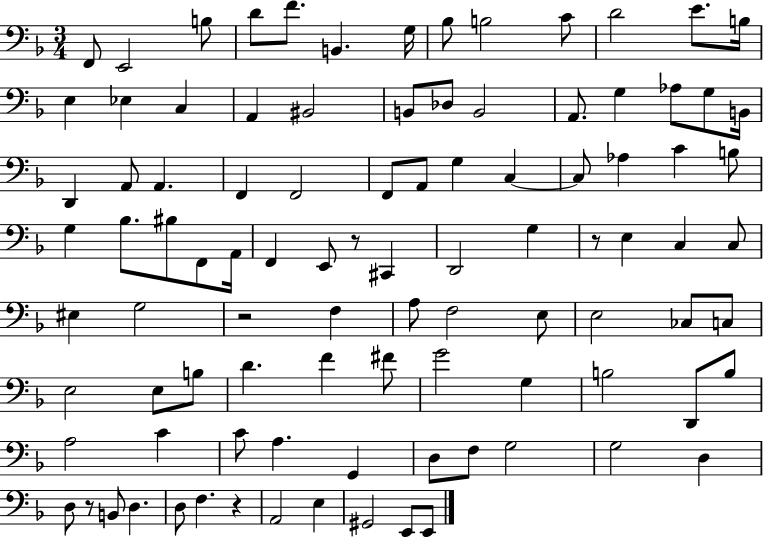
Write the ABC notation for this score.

X:1
T:
M:3/4
L:1/8
K:F clef=bass
F,, E,,4 =B, | D F3/2 =B,,3 G,/2 | B, =B,4 C | D4 E3/2 =B,/2 |
E,2 _E,2 C,2 | A,,2 ^B,,4 | =B,, _D, =B,,4 | A,,3/2 G,2 _A, G, =B,,/2 |
D,,2 A,, A,,3 | F,,2 F,,4 | F,, A,, G,2 C,2- | C, _A,2 C2 =B, |
G,2 B,3/2 ^B, F,, A,,/2 | F,,2 E,, z ^C,,2 | D,,4 G,2 | z E,2 C,2 C, |
^E,2 G,4 | z4 F,2 | A, F,4 E, | E,4 _C, =C, |
E,4 E, =B, | D3 F2 ^F | G4 G,2 | =B,4 D,, =B, |
A,4 C2 | C A,3 G,,2 | D, F, G,4 | G,4 D,2 |
D, z =B,, D,3 | D, F,3 z2 | A,,4 E,2 | ^G,,4 E,, E,, |]